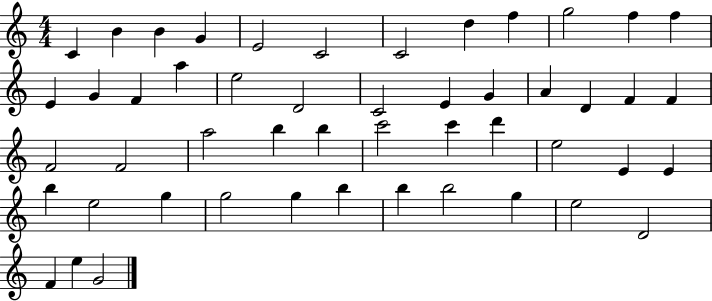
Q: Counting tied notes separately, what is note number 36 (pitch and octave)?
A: E4